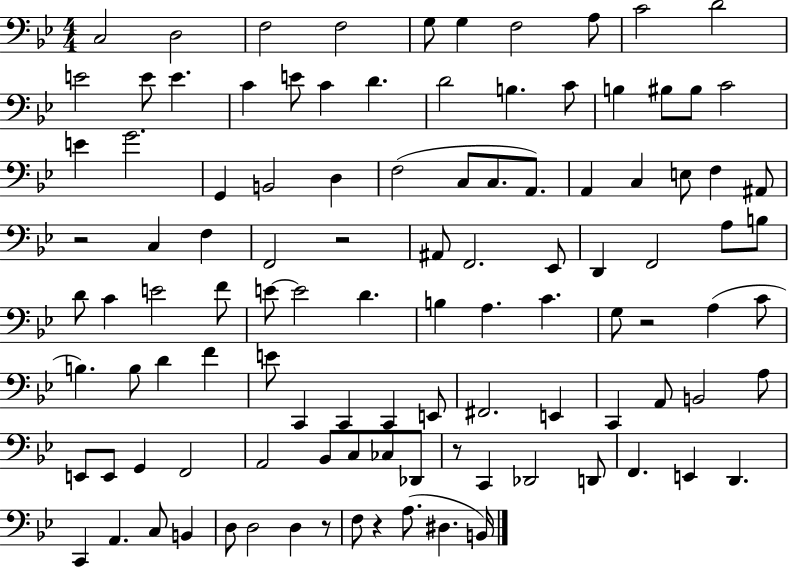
X:1
T:
M:4/4
L:1/8
K:Bb clef=bass
C,4 D,4 | F,4 F,4 | G, G,2 F,4 A, | C4 D4 |
=E4 =E =E3 | C2 =E C2 D3 | D4 =B,3 C | =B,2 ^B, ^B, C4 |
=E2 G6 | G,,2 =B,,4 D,2 | (F,4 C, C,3/2 A,,3/2) | A,,2 C,2 =E, F,2 ^A,, |
z4 C,2 F,2 | F,,4 z4 | ^A,, F,,6 E,, | D,,2 F,,4 A, =B, |
D C2 =E4 F | =E- =E4 D3 | =B,2 A,3 C3 | G, z4 (A,2 C |
=B,3) =B, D2 F2 | =E C,,2 C,,2 C,,2 =E,, | ^F,,6 =E,,2 | C,,2 A,, =B,,4 A, |
=E,, =E,, G,,2 F,,4 | A,,4 B,, C, _C, _D,, | z C,,2 _D,,4 =D,, | F,,3 =E,,2 D,,3 |
C,,2 A,,3 C, =B,,2 | D, D,4 D,2 z | F, z2 (A,3/2 ^D,3 =B,,/2) |]